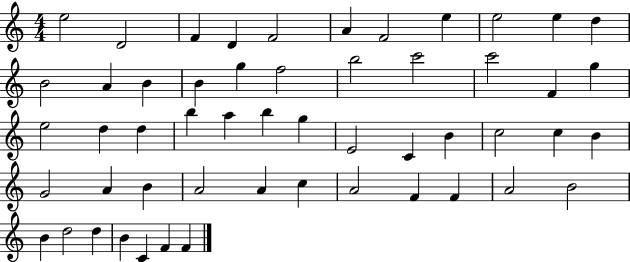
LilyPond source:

{
  \clef treble
  \numericTimeSignature
  \time 4/4
  \key c \major
  e''2 d'2 | f'4 d'4 f'2 | a'4 f'2 e''4 | e''2 e''4 d''4 | \break b'2 a'4 b'4 | b'4 g''4 f''2 | b''2 c'''2 | c'''2 f'4 g''4 | \break e''2 d''4 d''4 | b''4 a''4 b''4 g''4 | e'2 c'4 b'4 | c''2 c''4 b'4 | \break g'2 a'4 b'4 | a'2 a'4 c''4 | a'2 f'4 f'4 | a'2 b'2 | \break b'4 d''2 d''4 | b'4 c'4 f'4 f'4 | \bar "|."
}